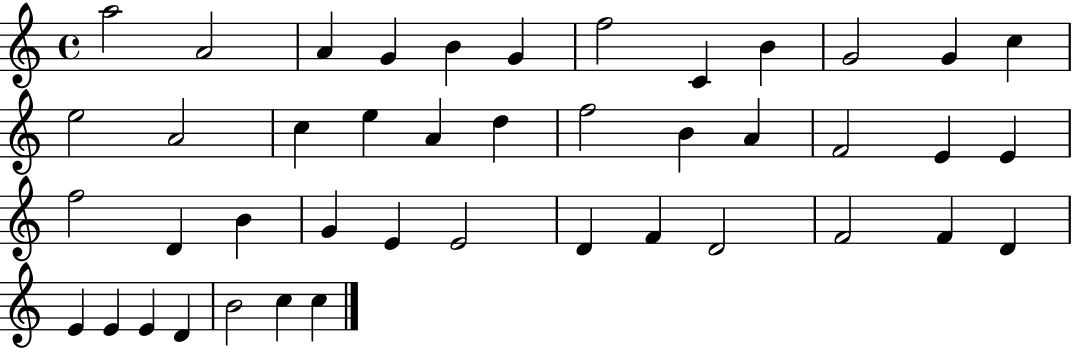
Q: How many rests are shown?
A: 0